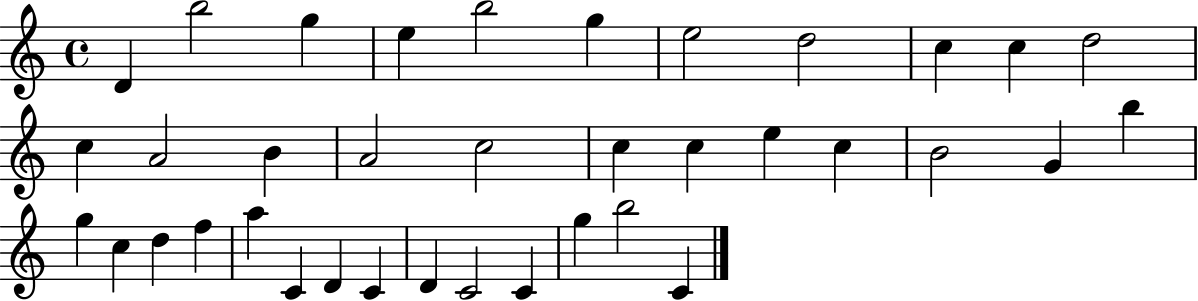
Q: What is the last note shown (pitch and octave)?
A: C4